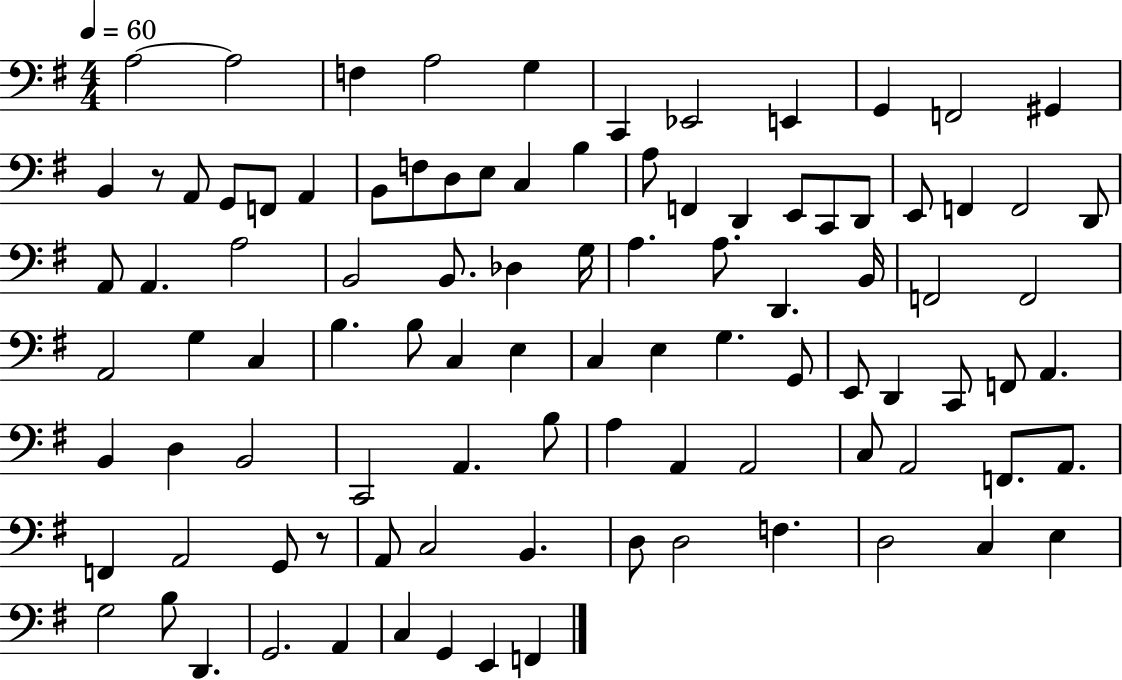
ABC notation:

X:1
T:
M:4/4
L:1/8
Q:1/4=60
K:G clef=bass
A,4- A,4 | =F,2 A,4 G,2 | C,,2 _E,,4 =E,,2 | G,,2 =F,,4 ^G,,2 |
B,,2 z A,, G,, =F,, A,,2 | B,, =F, D, E, C,2 B,2 | A, =F,,2 D,,2 E,, C,, D,, | E,, =F,,2 =F,,4 D,, |
A,, A,,3 A,4 | B,,4 B,,3/2 _D,2 G,/2 | A,3 A,3/2 D,,3 B,,/2 | =F,,4 =F,,4 |
A,,4 G,2 C,2 | B,3 B, C,2 E,2 | C,2 E,2 G,3 G,, | E,, D,,2 C,, =F,, A,,3 |
B,,2 D,2 B,,4 | C,,4 A,,3 B, | A,2 A,,2 A,,4 | C, A,,4 =F,,3/2 A,,3/2 |
=F,,2 A,,4 G,, z | A,, C,4 B,,3 | D, D,4 =F,3 | D,4 C,2 E,2 |
G,4 B, D,,3 | G,,6 A,,2 | C,2 G,,2 E,,2 =F,,2 |]